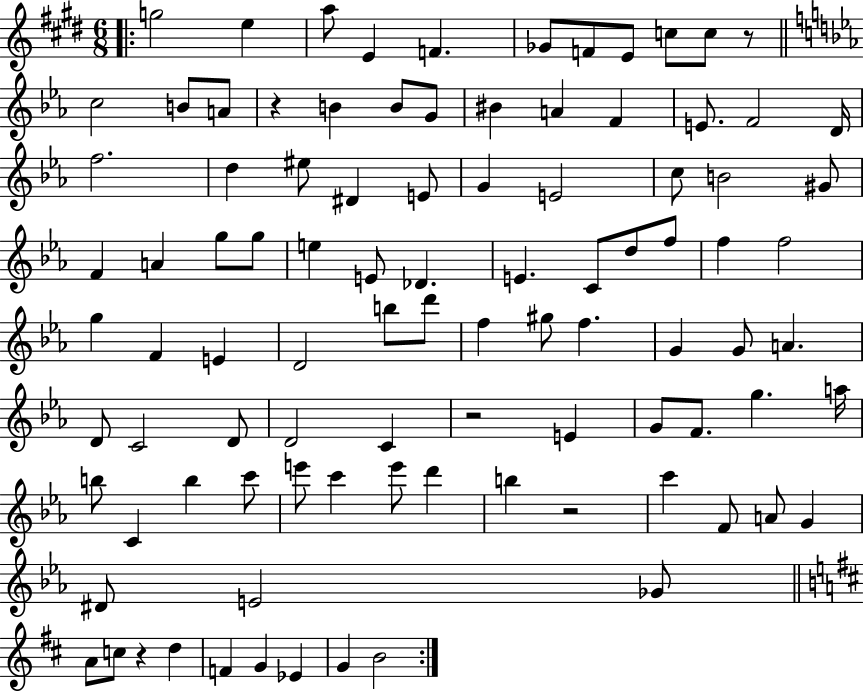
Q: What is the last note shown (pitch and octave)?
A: B4